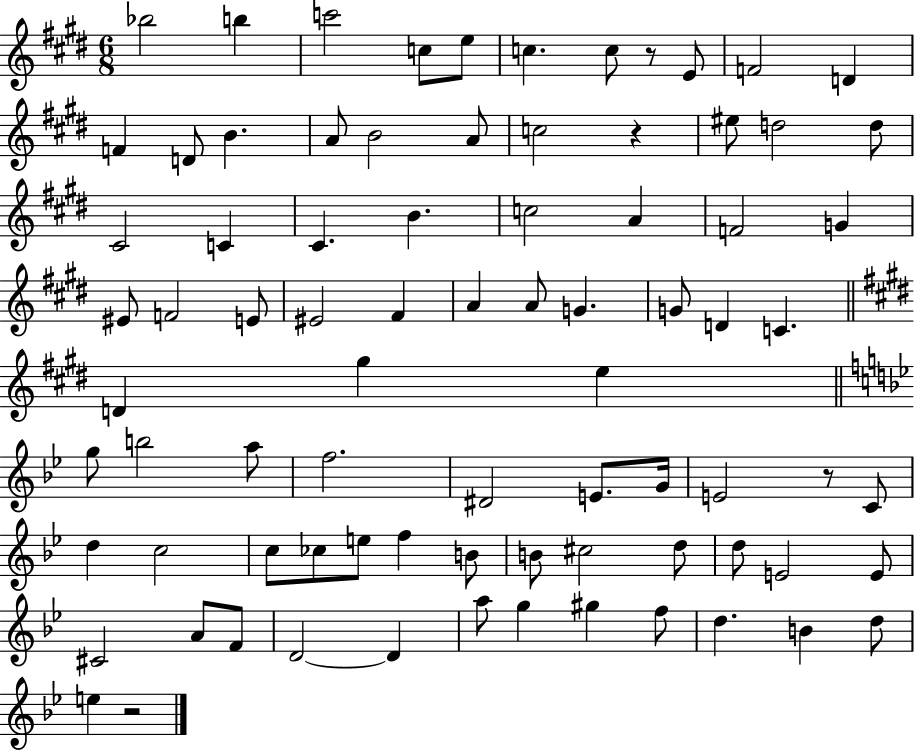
{
  \clef treble
  \numericTimeSignature
  \time 6/8
  \key e \major
  bes''2 b''4 | c'''2 c''8 e''8 | c''4. c''8 r8 e'8 | f'2 d'4 | \break f'4 d'8 b'4. | a'8 b'2 a'8 | c''2 r4 | eis''8 d''2 d''8 | \break cis'2 c'4 | cis'4. b'4. | c''2 a'4 | f'2 g'4 | \break eis'8 f'2 e'8 | eis'2 fis'4 | a'4 a'8 g'4. | g'8 d'4 c'4. | \break \bar "||" \break \key e \major d'4 gis''4 e''4 | \bar "||" \break \key bes \major g''8 b''2 a''8 | f''2. | dis'2 e'8. g'16 | e'2 r8 c'8 | \break d''4 c''2 | c''8 ces''8 e''8 f''4 b'8 | b'8 cis''2 d''8 | d''8 e'2 e'8 | \break cis'2 a'8 f'8 | d'2~ d'4 | a''8 g''4 gis''4 f''8 | d''4. b'4 d''8 | \break e''4 r2 | \bar "|."
}